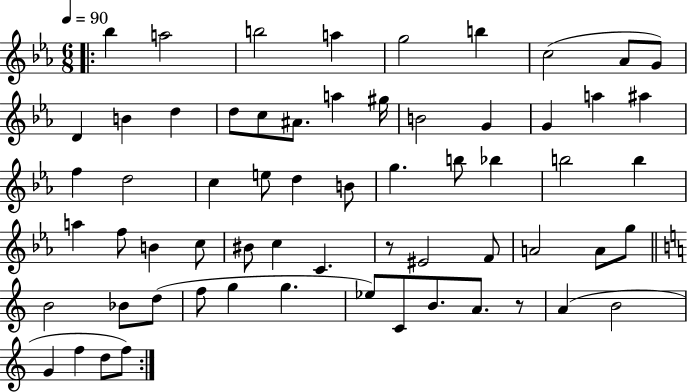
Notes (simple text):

Bb5/q A5/h B5/h A5/q G5/h B5/q C5/h Ab4/e G4/e D4/q B4/q D5/q D5/e C5/e A#4/e. A5/q G#5/s B4/h G4/q G4/q A5/q A#5/q F5/q D5/h C5/q E5/e D5/q B4/e G5/q. B5/e Bb5/q B5/h B5/q A5/q F5/e B4/q C5/e B#4/e C5/q C4/q. R/e E#4/h F4/e A4/h A4/e G5/e B4/h Bb4/e D5/e F5/e G5/q G5/q. Eb5/e C4/e B4/e. A4/e. R/e A4/q B4/h G4/q F5/q D5/e F5/e